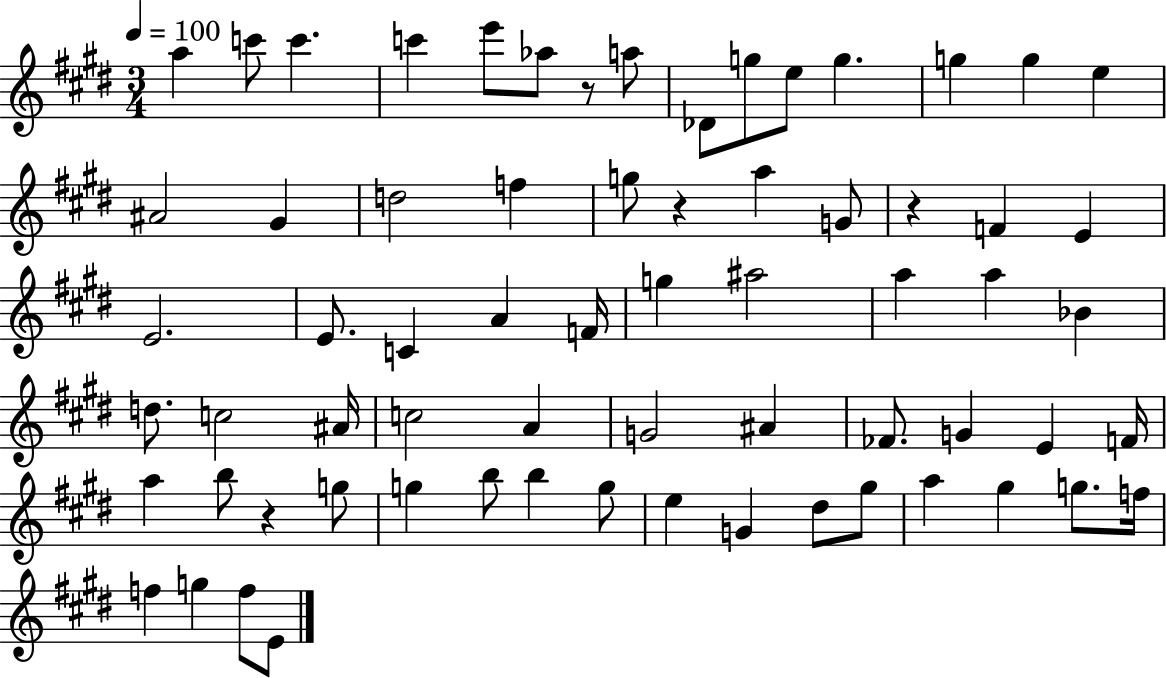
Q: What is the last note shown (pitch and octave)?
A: E4